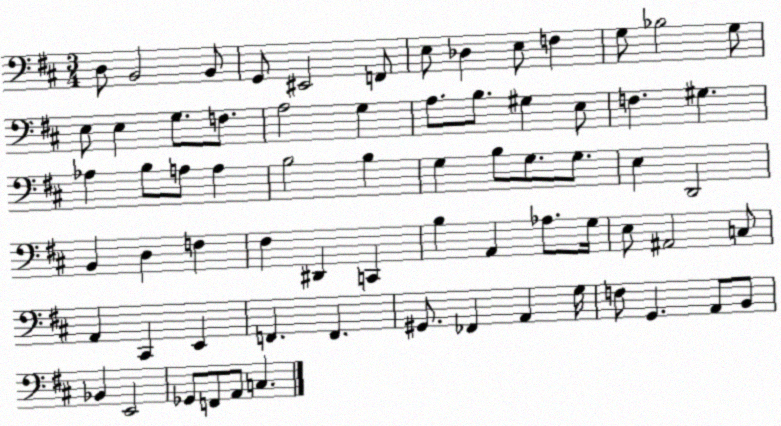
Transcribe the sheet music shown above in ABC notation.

X:1
T:
M:3/4
L:1/8
K:D clef=bass
D, B,,4 B,, | G,, ^E,,4 =F,, | E, _D,2 E, =F,2 | G, _B,4 G, |
E, E,2 G,3/2 =F,3/2 | A,4 G,2 | A,3/2 B,3/2 ^G,2 E, | =F,3 ^G,3 |
_A,2 B, =A, =A,2 | B,4 B,2 | G,2 B, G,3/2 G,3/2 | E,2 D,,4 |
B,,2 D,2 =F,2 | F,2 ^D,,2 =C,,2 | B,2 A,,2 _A,3/2 G,/2 | E, ^A,,4 =C, |
A,,2 C,,2 E,,2 | =F,,3 =F,,3 | ^G,,3/2 _F,,2 A,,2 =G,/2 | =F, G,,3 A,, B,, |
_B,,2 E,,4 | _G,, =F,, A,, =C,3 |]